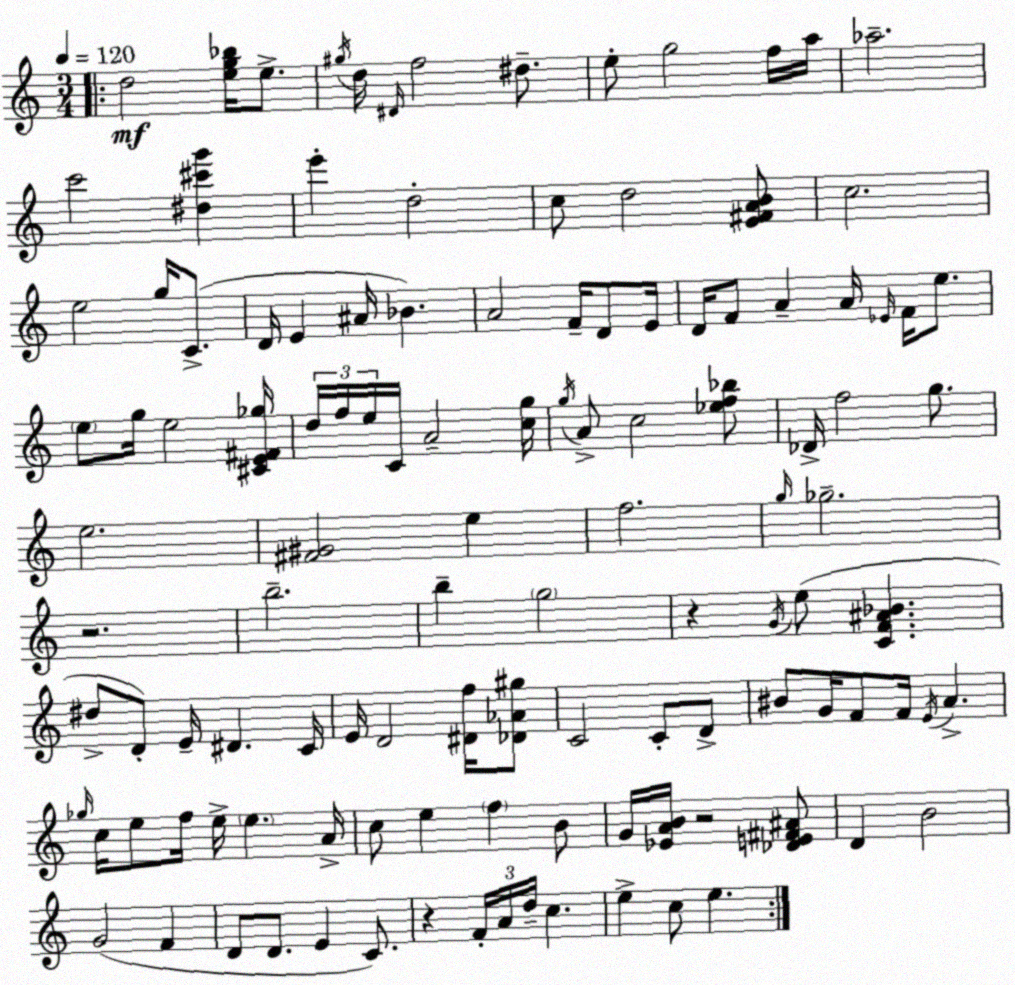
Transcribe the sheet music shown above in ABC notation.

X:1
T:
M:3/4
L:1/8
Q:1/4=120
K:C
|: !mf!d4 [eg_b]/2 !accent!e3/2 | {/^g/2} d/2 {^D/2} f4 !tenuto!^d3/2 | .e g4 f/2 a/2 | !tenuto!_a6 |
c'4 [^d^c'g']2 | .e'2 .d4 | c d4 [E^FAB] | c6 |
e4 g/2 (!accent!C3/2 | D/2 E2 ^A/2 _B3) | A4 !tenuto!F/2 D E/2 | D/2 F !tenuto!A2 A/2 {_E/2} F/2 =e3/2 |
e g/2 e4 [^CE^F_g]/2 | (3d/2 f/2 e/2 C/2 !tenuto!A4 [cg]/2 | {/g/2} !accent!A c4 [_ef_b] | !accent!_D/2 f4 g3/2 |
e6 | [^F^G]4 e2 | f6 | {g/2} !tenuto!_g6 |
z6 | !tenuto!b6 | !tenuto!b2 g4 | z2 {/G/2} (e [CF^A_B]3 |
!accent!^d .=D) !tenuto!E/2 ^D3 C/2 | E/2 D4 [^Df]/2 [_D_A^g] | C4 .C !accent!D | ^B G/2 F F/2 {/E/2} !accent!A3 |
{_g/2} c/2 e f/2 !accent!e/2 e3 !accent!A/2 | c e2 f2 B | G/2 [_EAB]/2 z4 [_D=E^F^A] | D2 B4 |
(G4 F2 | D D3/2 E2 C3/2) | z2 (3.F/2 A/2 !tenuto!d/2 c3 | !accent!e2 c e3 :|